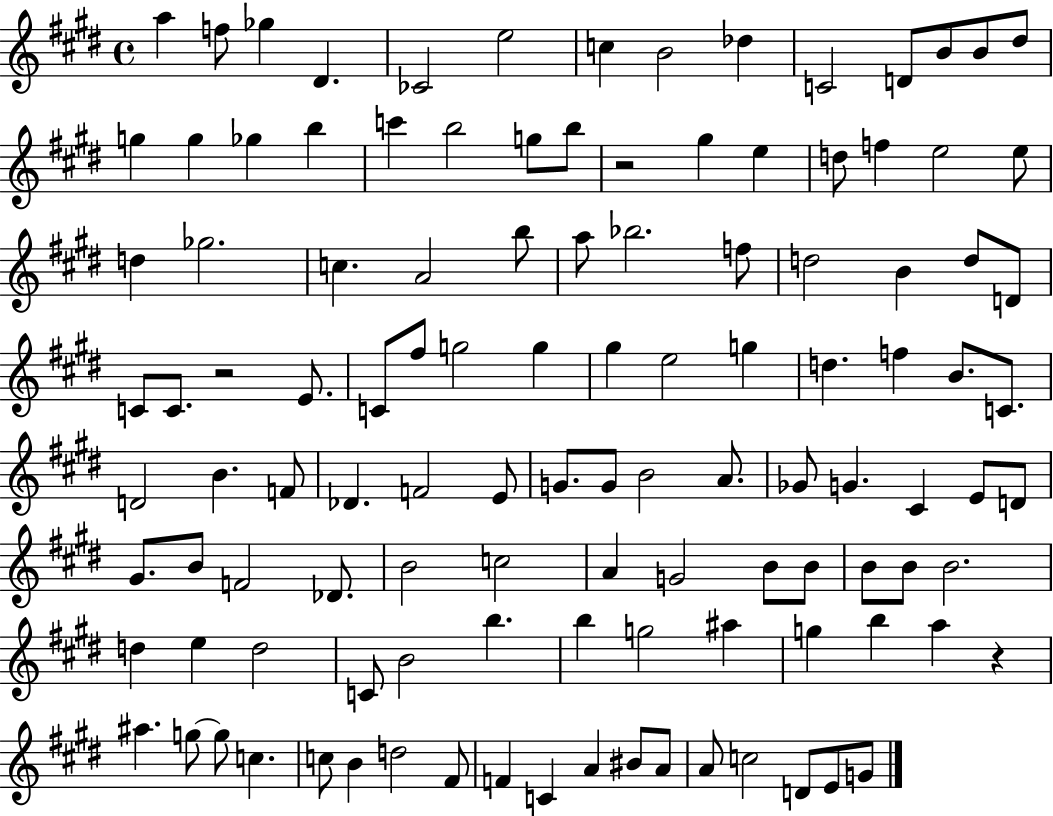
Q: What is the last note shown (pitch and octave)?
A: G4